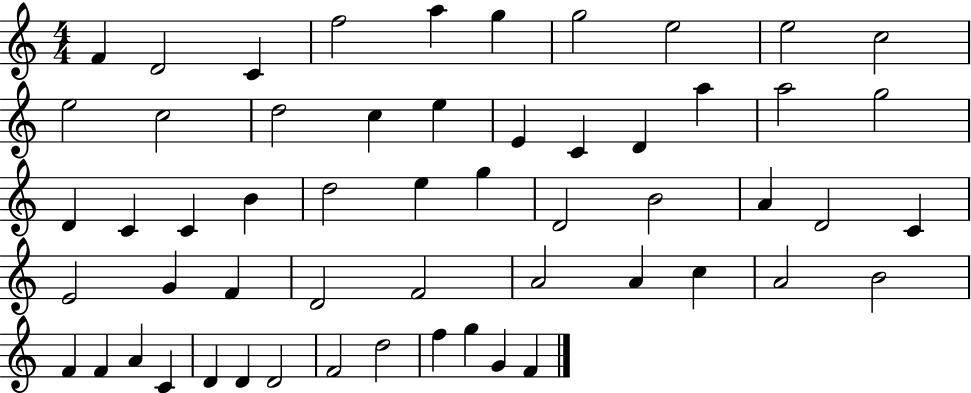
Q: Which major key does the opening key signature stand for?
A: C major